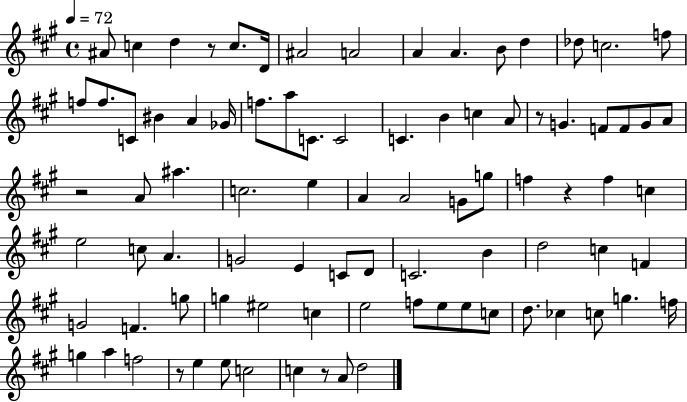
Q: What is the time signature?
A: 4/4